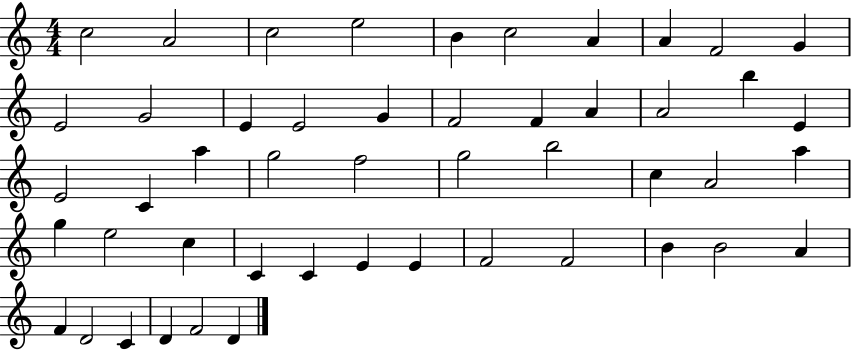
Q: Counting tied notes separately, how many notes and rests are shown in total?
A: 49